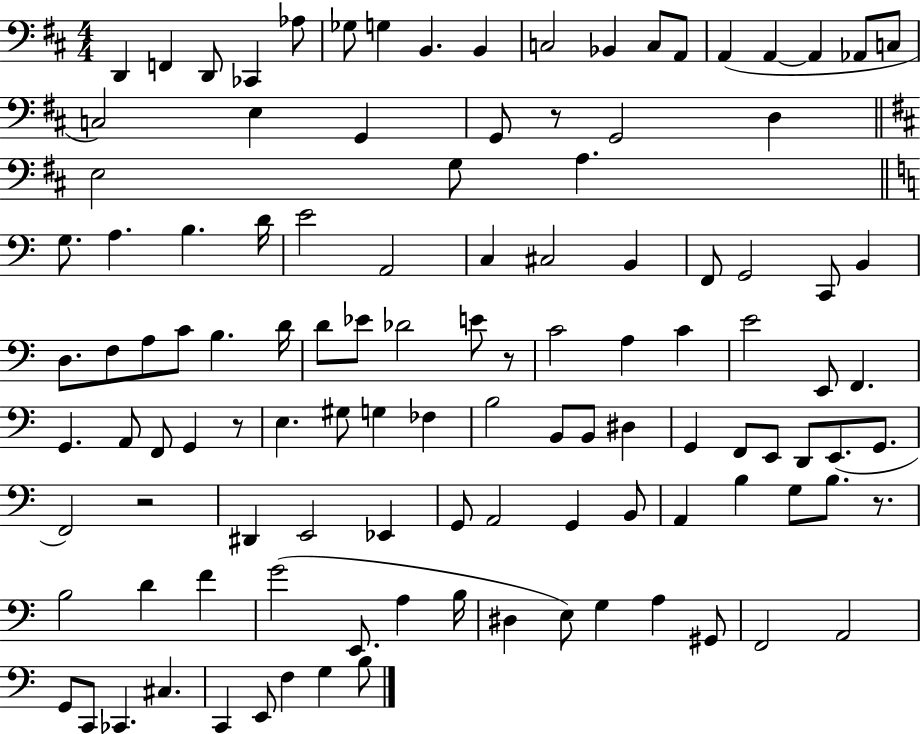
{
  \clef bass
  \numericTimeSignature
  \time 4/4
  \key d \major
  d,4 f,4 d,8 ces,4 aes8 | ges8 g4 b,4. b,4 | c2 bes,4 c8 a,8 | a,4( a,4~ a,4 aes,8 c8 | \break c2) e4 g,4 | g,8 r8 g,2 d4 | \bar "||" \break \key d \major e2 g8 a4. | \bar "||" \break \key c \major g8. a4. b4. d'16 | e'2 a,2 | c4 cis2 b,4 | f,8 g,2 c,8 b,4 | \break d8. f8 a8 c'8 b4. d'16 | d'8 ees'8 des'2 e'8 r8 | c'2 a4 c'4 | e'2 e,8 f,4. | \break g,4. a,8 f,8 g,4 r8 | e4. gis8 g4 fes4 | b2 b,8 b,8 dis4 | g,4 f,8 e,8 d,8 e,8.( g,8. | \break f,2) r2 | dis,4 e,2 ees,4 | g,8 a,2 g,4 b,8 | a,4 b4 g8 b8. r8. | \break b2 d'4 f'4 | g'2( e,8. a4 b16 | dis4 e8) g4 a4 gis,8 | f,2 a,2 | \break g,8 c,8 ces,4. cis4. | c,4 e,8 f4 g4 b8 | \bar "|."
}